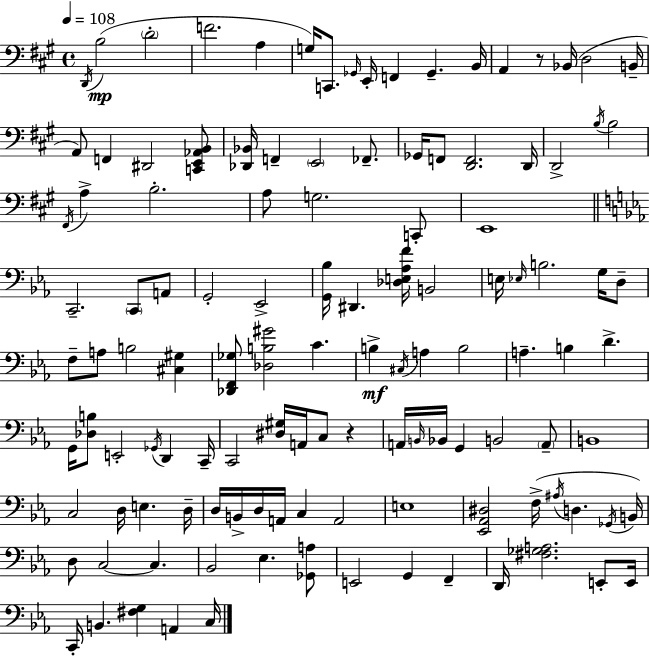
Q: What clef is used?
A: bass